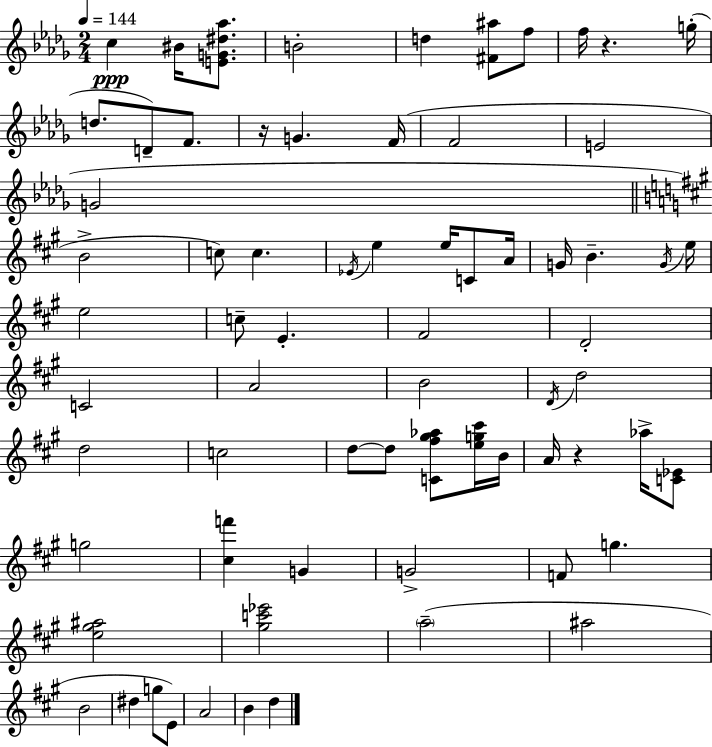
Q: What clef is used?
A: treble